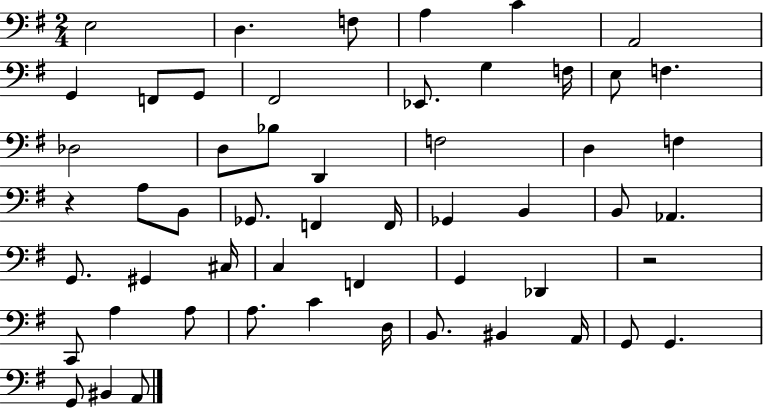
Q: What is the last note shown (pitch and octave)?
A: A2